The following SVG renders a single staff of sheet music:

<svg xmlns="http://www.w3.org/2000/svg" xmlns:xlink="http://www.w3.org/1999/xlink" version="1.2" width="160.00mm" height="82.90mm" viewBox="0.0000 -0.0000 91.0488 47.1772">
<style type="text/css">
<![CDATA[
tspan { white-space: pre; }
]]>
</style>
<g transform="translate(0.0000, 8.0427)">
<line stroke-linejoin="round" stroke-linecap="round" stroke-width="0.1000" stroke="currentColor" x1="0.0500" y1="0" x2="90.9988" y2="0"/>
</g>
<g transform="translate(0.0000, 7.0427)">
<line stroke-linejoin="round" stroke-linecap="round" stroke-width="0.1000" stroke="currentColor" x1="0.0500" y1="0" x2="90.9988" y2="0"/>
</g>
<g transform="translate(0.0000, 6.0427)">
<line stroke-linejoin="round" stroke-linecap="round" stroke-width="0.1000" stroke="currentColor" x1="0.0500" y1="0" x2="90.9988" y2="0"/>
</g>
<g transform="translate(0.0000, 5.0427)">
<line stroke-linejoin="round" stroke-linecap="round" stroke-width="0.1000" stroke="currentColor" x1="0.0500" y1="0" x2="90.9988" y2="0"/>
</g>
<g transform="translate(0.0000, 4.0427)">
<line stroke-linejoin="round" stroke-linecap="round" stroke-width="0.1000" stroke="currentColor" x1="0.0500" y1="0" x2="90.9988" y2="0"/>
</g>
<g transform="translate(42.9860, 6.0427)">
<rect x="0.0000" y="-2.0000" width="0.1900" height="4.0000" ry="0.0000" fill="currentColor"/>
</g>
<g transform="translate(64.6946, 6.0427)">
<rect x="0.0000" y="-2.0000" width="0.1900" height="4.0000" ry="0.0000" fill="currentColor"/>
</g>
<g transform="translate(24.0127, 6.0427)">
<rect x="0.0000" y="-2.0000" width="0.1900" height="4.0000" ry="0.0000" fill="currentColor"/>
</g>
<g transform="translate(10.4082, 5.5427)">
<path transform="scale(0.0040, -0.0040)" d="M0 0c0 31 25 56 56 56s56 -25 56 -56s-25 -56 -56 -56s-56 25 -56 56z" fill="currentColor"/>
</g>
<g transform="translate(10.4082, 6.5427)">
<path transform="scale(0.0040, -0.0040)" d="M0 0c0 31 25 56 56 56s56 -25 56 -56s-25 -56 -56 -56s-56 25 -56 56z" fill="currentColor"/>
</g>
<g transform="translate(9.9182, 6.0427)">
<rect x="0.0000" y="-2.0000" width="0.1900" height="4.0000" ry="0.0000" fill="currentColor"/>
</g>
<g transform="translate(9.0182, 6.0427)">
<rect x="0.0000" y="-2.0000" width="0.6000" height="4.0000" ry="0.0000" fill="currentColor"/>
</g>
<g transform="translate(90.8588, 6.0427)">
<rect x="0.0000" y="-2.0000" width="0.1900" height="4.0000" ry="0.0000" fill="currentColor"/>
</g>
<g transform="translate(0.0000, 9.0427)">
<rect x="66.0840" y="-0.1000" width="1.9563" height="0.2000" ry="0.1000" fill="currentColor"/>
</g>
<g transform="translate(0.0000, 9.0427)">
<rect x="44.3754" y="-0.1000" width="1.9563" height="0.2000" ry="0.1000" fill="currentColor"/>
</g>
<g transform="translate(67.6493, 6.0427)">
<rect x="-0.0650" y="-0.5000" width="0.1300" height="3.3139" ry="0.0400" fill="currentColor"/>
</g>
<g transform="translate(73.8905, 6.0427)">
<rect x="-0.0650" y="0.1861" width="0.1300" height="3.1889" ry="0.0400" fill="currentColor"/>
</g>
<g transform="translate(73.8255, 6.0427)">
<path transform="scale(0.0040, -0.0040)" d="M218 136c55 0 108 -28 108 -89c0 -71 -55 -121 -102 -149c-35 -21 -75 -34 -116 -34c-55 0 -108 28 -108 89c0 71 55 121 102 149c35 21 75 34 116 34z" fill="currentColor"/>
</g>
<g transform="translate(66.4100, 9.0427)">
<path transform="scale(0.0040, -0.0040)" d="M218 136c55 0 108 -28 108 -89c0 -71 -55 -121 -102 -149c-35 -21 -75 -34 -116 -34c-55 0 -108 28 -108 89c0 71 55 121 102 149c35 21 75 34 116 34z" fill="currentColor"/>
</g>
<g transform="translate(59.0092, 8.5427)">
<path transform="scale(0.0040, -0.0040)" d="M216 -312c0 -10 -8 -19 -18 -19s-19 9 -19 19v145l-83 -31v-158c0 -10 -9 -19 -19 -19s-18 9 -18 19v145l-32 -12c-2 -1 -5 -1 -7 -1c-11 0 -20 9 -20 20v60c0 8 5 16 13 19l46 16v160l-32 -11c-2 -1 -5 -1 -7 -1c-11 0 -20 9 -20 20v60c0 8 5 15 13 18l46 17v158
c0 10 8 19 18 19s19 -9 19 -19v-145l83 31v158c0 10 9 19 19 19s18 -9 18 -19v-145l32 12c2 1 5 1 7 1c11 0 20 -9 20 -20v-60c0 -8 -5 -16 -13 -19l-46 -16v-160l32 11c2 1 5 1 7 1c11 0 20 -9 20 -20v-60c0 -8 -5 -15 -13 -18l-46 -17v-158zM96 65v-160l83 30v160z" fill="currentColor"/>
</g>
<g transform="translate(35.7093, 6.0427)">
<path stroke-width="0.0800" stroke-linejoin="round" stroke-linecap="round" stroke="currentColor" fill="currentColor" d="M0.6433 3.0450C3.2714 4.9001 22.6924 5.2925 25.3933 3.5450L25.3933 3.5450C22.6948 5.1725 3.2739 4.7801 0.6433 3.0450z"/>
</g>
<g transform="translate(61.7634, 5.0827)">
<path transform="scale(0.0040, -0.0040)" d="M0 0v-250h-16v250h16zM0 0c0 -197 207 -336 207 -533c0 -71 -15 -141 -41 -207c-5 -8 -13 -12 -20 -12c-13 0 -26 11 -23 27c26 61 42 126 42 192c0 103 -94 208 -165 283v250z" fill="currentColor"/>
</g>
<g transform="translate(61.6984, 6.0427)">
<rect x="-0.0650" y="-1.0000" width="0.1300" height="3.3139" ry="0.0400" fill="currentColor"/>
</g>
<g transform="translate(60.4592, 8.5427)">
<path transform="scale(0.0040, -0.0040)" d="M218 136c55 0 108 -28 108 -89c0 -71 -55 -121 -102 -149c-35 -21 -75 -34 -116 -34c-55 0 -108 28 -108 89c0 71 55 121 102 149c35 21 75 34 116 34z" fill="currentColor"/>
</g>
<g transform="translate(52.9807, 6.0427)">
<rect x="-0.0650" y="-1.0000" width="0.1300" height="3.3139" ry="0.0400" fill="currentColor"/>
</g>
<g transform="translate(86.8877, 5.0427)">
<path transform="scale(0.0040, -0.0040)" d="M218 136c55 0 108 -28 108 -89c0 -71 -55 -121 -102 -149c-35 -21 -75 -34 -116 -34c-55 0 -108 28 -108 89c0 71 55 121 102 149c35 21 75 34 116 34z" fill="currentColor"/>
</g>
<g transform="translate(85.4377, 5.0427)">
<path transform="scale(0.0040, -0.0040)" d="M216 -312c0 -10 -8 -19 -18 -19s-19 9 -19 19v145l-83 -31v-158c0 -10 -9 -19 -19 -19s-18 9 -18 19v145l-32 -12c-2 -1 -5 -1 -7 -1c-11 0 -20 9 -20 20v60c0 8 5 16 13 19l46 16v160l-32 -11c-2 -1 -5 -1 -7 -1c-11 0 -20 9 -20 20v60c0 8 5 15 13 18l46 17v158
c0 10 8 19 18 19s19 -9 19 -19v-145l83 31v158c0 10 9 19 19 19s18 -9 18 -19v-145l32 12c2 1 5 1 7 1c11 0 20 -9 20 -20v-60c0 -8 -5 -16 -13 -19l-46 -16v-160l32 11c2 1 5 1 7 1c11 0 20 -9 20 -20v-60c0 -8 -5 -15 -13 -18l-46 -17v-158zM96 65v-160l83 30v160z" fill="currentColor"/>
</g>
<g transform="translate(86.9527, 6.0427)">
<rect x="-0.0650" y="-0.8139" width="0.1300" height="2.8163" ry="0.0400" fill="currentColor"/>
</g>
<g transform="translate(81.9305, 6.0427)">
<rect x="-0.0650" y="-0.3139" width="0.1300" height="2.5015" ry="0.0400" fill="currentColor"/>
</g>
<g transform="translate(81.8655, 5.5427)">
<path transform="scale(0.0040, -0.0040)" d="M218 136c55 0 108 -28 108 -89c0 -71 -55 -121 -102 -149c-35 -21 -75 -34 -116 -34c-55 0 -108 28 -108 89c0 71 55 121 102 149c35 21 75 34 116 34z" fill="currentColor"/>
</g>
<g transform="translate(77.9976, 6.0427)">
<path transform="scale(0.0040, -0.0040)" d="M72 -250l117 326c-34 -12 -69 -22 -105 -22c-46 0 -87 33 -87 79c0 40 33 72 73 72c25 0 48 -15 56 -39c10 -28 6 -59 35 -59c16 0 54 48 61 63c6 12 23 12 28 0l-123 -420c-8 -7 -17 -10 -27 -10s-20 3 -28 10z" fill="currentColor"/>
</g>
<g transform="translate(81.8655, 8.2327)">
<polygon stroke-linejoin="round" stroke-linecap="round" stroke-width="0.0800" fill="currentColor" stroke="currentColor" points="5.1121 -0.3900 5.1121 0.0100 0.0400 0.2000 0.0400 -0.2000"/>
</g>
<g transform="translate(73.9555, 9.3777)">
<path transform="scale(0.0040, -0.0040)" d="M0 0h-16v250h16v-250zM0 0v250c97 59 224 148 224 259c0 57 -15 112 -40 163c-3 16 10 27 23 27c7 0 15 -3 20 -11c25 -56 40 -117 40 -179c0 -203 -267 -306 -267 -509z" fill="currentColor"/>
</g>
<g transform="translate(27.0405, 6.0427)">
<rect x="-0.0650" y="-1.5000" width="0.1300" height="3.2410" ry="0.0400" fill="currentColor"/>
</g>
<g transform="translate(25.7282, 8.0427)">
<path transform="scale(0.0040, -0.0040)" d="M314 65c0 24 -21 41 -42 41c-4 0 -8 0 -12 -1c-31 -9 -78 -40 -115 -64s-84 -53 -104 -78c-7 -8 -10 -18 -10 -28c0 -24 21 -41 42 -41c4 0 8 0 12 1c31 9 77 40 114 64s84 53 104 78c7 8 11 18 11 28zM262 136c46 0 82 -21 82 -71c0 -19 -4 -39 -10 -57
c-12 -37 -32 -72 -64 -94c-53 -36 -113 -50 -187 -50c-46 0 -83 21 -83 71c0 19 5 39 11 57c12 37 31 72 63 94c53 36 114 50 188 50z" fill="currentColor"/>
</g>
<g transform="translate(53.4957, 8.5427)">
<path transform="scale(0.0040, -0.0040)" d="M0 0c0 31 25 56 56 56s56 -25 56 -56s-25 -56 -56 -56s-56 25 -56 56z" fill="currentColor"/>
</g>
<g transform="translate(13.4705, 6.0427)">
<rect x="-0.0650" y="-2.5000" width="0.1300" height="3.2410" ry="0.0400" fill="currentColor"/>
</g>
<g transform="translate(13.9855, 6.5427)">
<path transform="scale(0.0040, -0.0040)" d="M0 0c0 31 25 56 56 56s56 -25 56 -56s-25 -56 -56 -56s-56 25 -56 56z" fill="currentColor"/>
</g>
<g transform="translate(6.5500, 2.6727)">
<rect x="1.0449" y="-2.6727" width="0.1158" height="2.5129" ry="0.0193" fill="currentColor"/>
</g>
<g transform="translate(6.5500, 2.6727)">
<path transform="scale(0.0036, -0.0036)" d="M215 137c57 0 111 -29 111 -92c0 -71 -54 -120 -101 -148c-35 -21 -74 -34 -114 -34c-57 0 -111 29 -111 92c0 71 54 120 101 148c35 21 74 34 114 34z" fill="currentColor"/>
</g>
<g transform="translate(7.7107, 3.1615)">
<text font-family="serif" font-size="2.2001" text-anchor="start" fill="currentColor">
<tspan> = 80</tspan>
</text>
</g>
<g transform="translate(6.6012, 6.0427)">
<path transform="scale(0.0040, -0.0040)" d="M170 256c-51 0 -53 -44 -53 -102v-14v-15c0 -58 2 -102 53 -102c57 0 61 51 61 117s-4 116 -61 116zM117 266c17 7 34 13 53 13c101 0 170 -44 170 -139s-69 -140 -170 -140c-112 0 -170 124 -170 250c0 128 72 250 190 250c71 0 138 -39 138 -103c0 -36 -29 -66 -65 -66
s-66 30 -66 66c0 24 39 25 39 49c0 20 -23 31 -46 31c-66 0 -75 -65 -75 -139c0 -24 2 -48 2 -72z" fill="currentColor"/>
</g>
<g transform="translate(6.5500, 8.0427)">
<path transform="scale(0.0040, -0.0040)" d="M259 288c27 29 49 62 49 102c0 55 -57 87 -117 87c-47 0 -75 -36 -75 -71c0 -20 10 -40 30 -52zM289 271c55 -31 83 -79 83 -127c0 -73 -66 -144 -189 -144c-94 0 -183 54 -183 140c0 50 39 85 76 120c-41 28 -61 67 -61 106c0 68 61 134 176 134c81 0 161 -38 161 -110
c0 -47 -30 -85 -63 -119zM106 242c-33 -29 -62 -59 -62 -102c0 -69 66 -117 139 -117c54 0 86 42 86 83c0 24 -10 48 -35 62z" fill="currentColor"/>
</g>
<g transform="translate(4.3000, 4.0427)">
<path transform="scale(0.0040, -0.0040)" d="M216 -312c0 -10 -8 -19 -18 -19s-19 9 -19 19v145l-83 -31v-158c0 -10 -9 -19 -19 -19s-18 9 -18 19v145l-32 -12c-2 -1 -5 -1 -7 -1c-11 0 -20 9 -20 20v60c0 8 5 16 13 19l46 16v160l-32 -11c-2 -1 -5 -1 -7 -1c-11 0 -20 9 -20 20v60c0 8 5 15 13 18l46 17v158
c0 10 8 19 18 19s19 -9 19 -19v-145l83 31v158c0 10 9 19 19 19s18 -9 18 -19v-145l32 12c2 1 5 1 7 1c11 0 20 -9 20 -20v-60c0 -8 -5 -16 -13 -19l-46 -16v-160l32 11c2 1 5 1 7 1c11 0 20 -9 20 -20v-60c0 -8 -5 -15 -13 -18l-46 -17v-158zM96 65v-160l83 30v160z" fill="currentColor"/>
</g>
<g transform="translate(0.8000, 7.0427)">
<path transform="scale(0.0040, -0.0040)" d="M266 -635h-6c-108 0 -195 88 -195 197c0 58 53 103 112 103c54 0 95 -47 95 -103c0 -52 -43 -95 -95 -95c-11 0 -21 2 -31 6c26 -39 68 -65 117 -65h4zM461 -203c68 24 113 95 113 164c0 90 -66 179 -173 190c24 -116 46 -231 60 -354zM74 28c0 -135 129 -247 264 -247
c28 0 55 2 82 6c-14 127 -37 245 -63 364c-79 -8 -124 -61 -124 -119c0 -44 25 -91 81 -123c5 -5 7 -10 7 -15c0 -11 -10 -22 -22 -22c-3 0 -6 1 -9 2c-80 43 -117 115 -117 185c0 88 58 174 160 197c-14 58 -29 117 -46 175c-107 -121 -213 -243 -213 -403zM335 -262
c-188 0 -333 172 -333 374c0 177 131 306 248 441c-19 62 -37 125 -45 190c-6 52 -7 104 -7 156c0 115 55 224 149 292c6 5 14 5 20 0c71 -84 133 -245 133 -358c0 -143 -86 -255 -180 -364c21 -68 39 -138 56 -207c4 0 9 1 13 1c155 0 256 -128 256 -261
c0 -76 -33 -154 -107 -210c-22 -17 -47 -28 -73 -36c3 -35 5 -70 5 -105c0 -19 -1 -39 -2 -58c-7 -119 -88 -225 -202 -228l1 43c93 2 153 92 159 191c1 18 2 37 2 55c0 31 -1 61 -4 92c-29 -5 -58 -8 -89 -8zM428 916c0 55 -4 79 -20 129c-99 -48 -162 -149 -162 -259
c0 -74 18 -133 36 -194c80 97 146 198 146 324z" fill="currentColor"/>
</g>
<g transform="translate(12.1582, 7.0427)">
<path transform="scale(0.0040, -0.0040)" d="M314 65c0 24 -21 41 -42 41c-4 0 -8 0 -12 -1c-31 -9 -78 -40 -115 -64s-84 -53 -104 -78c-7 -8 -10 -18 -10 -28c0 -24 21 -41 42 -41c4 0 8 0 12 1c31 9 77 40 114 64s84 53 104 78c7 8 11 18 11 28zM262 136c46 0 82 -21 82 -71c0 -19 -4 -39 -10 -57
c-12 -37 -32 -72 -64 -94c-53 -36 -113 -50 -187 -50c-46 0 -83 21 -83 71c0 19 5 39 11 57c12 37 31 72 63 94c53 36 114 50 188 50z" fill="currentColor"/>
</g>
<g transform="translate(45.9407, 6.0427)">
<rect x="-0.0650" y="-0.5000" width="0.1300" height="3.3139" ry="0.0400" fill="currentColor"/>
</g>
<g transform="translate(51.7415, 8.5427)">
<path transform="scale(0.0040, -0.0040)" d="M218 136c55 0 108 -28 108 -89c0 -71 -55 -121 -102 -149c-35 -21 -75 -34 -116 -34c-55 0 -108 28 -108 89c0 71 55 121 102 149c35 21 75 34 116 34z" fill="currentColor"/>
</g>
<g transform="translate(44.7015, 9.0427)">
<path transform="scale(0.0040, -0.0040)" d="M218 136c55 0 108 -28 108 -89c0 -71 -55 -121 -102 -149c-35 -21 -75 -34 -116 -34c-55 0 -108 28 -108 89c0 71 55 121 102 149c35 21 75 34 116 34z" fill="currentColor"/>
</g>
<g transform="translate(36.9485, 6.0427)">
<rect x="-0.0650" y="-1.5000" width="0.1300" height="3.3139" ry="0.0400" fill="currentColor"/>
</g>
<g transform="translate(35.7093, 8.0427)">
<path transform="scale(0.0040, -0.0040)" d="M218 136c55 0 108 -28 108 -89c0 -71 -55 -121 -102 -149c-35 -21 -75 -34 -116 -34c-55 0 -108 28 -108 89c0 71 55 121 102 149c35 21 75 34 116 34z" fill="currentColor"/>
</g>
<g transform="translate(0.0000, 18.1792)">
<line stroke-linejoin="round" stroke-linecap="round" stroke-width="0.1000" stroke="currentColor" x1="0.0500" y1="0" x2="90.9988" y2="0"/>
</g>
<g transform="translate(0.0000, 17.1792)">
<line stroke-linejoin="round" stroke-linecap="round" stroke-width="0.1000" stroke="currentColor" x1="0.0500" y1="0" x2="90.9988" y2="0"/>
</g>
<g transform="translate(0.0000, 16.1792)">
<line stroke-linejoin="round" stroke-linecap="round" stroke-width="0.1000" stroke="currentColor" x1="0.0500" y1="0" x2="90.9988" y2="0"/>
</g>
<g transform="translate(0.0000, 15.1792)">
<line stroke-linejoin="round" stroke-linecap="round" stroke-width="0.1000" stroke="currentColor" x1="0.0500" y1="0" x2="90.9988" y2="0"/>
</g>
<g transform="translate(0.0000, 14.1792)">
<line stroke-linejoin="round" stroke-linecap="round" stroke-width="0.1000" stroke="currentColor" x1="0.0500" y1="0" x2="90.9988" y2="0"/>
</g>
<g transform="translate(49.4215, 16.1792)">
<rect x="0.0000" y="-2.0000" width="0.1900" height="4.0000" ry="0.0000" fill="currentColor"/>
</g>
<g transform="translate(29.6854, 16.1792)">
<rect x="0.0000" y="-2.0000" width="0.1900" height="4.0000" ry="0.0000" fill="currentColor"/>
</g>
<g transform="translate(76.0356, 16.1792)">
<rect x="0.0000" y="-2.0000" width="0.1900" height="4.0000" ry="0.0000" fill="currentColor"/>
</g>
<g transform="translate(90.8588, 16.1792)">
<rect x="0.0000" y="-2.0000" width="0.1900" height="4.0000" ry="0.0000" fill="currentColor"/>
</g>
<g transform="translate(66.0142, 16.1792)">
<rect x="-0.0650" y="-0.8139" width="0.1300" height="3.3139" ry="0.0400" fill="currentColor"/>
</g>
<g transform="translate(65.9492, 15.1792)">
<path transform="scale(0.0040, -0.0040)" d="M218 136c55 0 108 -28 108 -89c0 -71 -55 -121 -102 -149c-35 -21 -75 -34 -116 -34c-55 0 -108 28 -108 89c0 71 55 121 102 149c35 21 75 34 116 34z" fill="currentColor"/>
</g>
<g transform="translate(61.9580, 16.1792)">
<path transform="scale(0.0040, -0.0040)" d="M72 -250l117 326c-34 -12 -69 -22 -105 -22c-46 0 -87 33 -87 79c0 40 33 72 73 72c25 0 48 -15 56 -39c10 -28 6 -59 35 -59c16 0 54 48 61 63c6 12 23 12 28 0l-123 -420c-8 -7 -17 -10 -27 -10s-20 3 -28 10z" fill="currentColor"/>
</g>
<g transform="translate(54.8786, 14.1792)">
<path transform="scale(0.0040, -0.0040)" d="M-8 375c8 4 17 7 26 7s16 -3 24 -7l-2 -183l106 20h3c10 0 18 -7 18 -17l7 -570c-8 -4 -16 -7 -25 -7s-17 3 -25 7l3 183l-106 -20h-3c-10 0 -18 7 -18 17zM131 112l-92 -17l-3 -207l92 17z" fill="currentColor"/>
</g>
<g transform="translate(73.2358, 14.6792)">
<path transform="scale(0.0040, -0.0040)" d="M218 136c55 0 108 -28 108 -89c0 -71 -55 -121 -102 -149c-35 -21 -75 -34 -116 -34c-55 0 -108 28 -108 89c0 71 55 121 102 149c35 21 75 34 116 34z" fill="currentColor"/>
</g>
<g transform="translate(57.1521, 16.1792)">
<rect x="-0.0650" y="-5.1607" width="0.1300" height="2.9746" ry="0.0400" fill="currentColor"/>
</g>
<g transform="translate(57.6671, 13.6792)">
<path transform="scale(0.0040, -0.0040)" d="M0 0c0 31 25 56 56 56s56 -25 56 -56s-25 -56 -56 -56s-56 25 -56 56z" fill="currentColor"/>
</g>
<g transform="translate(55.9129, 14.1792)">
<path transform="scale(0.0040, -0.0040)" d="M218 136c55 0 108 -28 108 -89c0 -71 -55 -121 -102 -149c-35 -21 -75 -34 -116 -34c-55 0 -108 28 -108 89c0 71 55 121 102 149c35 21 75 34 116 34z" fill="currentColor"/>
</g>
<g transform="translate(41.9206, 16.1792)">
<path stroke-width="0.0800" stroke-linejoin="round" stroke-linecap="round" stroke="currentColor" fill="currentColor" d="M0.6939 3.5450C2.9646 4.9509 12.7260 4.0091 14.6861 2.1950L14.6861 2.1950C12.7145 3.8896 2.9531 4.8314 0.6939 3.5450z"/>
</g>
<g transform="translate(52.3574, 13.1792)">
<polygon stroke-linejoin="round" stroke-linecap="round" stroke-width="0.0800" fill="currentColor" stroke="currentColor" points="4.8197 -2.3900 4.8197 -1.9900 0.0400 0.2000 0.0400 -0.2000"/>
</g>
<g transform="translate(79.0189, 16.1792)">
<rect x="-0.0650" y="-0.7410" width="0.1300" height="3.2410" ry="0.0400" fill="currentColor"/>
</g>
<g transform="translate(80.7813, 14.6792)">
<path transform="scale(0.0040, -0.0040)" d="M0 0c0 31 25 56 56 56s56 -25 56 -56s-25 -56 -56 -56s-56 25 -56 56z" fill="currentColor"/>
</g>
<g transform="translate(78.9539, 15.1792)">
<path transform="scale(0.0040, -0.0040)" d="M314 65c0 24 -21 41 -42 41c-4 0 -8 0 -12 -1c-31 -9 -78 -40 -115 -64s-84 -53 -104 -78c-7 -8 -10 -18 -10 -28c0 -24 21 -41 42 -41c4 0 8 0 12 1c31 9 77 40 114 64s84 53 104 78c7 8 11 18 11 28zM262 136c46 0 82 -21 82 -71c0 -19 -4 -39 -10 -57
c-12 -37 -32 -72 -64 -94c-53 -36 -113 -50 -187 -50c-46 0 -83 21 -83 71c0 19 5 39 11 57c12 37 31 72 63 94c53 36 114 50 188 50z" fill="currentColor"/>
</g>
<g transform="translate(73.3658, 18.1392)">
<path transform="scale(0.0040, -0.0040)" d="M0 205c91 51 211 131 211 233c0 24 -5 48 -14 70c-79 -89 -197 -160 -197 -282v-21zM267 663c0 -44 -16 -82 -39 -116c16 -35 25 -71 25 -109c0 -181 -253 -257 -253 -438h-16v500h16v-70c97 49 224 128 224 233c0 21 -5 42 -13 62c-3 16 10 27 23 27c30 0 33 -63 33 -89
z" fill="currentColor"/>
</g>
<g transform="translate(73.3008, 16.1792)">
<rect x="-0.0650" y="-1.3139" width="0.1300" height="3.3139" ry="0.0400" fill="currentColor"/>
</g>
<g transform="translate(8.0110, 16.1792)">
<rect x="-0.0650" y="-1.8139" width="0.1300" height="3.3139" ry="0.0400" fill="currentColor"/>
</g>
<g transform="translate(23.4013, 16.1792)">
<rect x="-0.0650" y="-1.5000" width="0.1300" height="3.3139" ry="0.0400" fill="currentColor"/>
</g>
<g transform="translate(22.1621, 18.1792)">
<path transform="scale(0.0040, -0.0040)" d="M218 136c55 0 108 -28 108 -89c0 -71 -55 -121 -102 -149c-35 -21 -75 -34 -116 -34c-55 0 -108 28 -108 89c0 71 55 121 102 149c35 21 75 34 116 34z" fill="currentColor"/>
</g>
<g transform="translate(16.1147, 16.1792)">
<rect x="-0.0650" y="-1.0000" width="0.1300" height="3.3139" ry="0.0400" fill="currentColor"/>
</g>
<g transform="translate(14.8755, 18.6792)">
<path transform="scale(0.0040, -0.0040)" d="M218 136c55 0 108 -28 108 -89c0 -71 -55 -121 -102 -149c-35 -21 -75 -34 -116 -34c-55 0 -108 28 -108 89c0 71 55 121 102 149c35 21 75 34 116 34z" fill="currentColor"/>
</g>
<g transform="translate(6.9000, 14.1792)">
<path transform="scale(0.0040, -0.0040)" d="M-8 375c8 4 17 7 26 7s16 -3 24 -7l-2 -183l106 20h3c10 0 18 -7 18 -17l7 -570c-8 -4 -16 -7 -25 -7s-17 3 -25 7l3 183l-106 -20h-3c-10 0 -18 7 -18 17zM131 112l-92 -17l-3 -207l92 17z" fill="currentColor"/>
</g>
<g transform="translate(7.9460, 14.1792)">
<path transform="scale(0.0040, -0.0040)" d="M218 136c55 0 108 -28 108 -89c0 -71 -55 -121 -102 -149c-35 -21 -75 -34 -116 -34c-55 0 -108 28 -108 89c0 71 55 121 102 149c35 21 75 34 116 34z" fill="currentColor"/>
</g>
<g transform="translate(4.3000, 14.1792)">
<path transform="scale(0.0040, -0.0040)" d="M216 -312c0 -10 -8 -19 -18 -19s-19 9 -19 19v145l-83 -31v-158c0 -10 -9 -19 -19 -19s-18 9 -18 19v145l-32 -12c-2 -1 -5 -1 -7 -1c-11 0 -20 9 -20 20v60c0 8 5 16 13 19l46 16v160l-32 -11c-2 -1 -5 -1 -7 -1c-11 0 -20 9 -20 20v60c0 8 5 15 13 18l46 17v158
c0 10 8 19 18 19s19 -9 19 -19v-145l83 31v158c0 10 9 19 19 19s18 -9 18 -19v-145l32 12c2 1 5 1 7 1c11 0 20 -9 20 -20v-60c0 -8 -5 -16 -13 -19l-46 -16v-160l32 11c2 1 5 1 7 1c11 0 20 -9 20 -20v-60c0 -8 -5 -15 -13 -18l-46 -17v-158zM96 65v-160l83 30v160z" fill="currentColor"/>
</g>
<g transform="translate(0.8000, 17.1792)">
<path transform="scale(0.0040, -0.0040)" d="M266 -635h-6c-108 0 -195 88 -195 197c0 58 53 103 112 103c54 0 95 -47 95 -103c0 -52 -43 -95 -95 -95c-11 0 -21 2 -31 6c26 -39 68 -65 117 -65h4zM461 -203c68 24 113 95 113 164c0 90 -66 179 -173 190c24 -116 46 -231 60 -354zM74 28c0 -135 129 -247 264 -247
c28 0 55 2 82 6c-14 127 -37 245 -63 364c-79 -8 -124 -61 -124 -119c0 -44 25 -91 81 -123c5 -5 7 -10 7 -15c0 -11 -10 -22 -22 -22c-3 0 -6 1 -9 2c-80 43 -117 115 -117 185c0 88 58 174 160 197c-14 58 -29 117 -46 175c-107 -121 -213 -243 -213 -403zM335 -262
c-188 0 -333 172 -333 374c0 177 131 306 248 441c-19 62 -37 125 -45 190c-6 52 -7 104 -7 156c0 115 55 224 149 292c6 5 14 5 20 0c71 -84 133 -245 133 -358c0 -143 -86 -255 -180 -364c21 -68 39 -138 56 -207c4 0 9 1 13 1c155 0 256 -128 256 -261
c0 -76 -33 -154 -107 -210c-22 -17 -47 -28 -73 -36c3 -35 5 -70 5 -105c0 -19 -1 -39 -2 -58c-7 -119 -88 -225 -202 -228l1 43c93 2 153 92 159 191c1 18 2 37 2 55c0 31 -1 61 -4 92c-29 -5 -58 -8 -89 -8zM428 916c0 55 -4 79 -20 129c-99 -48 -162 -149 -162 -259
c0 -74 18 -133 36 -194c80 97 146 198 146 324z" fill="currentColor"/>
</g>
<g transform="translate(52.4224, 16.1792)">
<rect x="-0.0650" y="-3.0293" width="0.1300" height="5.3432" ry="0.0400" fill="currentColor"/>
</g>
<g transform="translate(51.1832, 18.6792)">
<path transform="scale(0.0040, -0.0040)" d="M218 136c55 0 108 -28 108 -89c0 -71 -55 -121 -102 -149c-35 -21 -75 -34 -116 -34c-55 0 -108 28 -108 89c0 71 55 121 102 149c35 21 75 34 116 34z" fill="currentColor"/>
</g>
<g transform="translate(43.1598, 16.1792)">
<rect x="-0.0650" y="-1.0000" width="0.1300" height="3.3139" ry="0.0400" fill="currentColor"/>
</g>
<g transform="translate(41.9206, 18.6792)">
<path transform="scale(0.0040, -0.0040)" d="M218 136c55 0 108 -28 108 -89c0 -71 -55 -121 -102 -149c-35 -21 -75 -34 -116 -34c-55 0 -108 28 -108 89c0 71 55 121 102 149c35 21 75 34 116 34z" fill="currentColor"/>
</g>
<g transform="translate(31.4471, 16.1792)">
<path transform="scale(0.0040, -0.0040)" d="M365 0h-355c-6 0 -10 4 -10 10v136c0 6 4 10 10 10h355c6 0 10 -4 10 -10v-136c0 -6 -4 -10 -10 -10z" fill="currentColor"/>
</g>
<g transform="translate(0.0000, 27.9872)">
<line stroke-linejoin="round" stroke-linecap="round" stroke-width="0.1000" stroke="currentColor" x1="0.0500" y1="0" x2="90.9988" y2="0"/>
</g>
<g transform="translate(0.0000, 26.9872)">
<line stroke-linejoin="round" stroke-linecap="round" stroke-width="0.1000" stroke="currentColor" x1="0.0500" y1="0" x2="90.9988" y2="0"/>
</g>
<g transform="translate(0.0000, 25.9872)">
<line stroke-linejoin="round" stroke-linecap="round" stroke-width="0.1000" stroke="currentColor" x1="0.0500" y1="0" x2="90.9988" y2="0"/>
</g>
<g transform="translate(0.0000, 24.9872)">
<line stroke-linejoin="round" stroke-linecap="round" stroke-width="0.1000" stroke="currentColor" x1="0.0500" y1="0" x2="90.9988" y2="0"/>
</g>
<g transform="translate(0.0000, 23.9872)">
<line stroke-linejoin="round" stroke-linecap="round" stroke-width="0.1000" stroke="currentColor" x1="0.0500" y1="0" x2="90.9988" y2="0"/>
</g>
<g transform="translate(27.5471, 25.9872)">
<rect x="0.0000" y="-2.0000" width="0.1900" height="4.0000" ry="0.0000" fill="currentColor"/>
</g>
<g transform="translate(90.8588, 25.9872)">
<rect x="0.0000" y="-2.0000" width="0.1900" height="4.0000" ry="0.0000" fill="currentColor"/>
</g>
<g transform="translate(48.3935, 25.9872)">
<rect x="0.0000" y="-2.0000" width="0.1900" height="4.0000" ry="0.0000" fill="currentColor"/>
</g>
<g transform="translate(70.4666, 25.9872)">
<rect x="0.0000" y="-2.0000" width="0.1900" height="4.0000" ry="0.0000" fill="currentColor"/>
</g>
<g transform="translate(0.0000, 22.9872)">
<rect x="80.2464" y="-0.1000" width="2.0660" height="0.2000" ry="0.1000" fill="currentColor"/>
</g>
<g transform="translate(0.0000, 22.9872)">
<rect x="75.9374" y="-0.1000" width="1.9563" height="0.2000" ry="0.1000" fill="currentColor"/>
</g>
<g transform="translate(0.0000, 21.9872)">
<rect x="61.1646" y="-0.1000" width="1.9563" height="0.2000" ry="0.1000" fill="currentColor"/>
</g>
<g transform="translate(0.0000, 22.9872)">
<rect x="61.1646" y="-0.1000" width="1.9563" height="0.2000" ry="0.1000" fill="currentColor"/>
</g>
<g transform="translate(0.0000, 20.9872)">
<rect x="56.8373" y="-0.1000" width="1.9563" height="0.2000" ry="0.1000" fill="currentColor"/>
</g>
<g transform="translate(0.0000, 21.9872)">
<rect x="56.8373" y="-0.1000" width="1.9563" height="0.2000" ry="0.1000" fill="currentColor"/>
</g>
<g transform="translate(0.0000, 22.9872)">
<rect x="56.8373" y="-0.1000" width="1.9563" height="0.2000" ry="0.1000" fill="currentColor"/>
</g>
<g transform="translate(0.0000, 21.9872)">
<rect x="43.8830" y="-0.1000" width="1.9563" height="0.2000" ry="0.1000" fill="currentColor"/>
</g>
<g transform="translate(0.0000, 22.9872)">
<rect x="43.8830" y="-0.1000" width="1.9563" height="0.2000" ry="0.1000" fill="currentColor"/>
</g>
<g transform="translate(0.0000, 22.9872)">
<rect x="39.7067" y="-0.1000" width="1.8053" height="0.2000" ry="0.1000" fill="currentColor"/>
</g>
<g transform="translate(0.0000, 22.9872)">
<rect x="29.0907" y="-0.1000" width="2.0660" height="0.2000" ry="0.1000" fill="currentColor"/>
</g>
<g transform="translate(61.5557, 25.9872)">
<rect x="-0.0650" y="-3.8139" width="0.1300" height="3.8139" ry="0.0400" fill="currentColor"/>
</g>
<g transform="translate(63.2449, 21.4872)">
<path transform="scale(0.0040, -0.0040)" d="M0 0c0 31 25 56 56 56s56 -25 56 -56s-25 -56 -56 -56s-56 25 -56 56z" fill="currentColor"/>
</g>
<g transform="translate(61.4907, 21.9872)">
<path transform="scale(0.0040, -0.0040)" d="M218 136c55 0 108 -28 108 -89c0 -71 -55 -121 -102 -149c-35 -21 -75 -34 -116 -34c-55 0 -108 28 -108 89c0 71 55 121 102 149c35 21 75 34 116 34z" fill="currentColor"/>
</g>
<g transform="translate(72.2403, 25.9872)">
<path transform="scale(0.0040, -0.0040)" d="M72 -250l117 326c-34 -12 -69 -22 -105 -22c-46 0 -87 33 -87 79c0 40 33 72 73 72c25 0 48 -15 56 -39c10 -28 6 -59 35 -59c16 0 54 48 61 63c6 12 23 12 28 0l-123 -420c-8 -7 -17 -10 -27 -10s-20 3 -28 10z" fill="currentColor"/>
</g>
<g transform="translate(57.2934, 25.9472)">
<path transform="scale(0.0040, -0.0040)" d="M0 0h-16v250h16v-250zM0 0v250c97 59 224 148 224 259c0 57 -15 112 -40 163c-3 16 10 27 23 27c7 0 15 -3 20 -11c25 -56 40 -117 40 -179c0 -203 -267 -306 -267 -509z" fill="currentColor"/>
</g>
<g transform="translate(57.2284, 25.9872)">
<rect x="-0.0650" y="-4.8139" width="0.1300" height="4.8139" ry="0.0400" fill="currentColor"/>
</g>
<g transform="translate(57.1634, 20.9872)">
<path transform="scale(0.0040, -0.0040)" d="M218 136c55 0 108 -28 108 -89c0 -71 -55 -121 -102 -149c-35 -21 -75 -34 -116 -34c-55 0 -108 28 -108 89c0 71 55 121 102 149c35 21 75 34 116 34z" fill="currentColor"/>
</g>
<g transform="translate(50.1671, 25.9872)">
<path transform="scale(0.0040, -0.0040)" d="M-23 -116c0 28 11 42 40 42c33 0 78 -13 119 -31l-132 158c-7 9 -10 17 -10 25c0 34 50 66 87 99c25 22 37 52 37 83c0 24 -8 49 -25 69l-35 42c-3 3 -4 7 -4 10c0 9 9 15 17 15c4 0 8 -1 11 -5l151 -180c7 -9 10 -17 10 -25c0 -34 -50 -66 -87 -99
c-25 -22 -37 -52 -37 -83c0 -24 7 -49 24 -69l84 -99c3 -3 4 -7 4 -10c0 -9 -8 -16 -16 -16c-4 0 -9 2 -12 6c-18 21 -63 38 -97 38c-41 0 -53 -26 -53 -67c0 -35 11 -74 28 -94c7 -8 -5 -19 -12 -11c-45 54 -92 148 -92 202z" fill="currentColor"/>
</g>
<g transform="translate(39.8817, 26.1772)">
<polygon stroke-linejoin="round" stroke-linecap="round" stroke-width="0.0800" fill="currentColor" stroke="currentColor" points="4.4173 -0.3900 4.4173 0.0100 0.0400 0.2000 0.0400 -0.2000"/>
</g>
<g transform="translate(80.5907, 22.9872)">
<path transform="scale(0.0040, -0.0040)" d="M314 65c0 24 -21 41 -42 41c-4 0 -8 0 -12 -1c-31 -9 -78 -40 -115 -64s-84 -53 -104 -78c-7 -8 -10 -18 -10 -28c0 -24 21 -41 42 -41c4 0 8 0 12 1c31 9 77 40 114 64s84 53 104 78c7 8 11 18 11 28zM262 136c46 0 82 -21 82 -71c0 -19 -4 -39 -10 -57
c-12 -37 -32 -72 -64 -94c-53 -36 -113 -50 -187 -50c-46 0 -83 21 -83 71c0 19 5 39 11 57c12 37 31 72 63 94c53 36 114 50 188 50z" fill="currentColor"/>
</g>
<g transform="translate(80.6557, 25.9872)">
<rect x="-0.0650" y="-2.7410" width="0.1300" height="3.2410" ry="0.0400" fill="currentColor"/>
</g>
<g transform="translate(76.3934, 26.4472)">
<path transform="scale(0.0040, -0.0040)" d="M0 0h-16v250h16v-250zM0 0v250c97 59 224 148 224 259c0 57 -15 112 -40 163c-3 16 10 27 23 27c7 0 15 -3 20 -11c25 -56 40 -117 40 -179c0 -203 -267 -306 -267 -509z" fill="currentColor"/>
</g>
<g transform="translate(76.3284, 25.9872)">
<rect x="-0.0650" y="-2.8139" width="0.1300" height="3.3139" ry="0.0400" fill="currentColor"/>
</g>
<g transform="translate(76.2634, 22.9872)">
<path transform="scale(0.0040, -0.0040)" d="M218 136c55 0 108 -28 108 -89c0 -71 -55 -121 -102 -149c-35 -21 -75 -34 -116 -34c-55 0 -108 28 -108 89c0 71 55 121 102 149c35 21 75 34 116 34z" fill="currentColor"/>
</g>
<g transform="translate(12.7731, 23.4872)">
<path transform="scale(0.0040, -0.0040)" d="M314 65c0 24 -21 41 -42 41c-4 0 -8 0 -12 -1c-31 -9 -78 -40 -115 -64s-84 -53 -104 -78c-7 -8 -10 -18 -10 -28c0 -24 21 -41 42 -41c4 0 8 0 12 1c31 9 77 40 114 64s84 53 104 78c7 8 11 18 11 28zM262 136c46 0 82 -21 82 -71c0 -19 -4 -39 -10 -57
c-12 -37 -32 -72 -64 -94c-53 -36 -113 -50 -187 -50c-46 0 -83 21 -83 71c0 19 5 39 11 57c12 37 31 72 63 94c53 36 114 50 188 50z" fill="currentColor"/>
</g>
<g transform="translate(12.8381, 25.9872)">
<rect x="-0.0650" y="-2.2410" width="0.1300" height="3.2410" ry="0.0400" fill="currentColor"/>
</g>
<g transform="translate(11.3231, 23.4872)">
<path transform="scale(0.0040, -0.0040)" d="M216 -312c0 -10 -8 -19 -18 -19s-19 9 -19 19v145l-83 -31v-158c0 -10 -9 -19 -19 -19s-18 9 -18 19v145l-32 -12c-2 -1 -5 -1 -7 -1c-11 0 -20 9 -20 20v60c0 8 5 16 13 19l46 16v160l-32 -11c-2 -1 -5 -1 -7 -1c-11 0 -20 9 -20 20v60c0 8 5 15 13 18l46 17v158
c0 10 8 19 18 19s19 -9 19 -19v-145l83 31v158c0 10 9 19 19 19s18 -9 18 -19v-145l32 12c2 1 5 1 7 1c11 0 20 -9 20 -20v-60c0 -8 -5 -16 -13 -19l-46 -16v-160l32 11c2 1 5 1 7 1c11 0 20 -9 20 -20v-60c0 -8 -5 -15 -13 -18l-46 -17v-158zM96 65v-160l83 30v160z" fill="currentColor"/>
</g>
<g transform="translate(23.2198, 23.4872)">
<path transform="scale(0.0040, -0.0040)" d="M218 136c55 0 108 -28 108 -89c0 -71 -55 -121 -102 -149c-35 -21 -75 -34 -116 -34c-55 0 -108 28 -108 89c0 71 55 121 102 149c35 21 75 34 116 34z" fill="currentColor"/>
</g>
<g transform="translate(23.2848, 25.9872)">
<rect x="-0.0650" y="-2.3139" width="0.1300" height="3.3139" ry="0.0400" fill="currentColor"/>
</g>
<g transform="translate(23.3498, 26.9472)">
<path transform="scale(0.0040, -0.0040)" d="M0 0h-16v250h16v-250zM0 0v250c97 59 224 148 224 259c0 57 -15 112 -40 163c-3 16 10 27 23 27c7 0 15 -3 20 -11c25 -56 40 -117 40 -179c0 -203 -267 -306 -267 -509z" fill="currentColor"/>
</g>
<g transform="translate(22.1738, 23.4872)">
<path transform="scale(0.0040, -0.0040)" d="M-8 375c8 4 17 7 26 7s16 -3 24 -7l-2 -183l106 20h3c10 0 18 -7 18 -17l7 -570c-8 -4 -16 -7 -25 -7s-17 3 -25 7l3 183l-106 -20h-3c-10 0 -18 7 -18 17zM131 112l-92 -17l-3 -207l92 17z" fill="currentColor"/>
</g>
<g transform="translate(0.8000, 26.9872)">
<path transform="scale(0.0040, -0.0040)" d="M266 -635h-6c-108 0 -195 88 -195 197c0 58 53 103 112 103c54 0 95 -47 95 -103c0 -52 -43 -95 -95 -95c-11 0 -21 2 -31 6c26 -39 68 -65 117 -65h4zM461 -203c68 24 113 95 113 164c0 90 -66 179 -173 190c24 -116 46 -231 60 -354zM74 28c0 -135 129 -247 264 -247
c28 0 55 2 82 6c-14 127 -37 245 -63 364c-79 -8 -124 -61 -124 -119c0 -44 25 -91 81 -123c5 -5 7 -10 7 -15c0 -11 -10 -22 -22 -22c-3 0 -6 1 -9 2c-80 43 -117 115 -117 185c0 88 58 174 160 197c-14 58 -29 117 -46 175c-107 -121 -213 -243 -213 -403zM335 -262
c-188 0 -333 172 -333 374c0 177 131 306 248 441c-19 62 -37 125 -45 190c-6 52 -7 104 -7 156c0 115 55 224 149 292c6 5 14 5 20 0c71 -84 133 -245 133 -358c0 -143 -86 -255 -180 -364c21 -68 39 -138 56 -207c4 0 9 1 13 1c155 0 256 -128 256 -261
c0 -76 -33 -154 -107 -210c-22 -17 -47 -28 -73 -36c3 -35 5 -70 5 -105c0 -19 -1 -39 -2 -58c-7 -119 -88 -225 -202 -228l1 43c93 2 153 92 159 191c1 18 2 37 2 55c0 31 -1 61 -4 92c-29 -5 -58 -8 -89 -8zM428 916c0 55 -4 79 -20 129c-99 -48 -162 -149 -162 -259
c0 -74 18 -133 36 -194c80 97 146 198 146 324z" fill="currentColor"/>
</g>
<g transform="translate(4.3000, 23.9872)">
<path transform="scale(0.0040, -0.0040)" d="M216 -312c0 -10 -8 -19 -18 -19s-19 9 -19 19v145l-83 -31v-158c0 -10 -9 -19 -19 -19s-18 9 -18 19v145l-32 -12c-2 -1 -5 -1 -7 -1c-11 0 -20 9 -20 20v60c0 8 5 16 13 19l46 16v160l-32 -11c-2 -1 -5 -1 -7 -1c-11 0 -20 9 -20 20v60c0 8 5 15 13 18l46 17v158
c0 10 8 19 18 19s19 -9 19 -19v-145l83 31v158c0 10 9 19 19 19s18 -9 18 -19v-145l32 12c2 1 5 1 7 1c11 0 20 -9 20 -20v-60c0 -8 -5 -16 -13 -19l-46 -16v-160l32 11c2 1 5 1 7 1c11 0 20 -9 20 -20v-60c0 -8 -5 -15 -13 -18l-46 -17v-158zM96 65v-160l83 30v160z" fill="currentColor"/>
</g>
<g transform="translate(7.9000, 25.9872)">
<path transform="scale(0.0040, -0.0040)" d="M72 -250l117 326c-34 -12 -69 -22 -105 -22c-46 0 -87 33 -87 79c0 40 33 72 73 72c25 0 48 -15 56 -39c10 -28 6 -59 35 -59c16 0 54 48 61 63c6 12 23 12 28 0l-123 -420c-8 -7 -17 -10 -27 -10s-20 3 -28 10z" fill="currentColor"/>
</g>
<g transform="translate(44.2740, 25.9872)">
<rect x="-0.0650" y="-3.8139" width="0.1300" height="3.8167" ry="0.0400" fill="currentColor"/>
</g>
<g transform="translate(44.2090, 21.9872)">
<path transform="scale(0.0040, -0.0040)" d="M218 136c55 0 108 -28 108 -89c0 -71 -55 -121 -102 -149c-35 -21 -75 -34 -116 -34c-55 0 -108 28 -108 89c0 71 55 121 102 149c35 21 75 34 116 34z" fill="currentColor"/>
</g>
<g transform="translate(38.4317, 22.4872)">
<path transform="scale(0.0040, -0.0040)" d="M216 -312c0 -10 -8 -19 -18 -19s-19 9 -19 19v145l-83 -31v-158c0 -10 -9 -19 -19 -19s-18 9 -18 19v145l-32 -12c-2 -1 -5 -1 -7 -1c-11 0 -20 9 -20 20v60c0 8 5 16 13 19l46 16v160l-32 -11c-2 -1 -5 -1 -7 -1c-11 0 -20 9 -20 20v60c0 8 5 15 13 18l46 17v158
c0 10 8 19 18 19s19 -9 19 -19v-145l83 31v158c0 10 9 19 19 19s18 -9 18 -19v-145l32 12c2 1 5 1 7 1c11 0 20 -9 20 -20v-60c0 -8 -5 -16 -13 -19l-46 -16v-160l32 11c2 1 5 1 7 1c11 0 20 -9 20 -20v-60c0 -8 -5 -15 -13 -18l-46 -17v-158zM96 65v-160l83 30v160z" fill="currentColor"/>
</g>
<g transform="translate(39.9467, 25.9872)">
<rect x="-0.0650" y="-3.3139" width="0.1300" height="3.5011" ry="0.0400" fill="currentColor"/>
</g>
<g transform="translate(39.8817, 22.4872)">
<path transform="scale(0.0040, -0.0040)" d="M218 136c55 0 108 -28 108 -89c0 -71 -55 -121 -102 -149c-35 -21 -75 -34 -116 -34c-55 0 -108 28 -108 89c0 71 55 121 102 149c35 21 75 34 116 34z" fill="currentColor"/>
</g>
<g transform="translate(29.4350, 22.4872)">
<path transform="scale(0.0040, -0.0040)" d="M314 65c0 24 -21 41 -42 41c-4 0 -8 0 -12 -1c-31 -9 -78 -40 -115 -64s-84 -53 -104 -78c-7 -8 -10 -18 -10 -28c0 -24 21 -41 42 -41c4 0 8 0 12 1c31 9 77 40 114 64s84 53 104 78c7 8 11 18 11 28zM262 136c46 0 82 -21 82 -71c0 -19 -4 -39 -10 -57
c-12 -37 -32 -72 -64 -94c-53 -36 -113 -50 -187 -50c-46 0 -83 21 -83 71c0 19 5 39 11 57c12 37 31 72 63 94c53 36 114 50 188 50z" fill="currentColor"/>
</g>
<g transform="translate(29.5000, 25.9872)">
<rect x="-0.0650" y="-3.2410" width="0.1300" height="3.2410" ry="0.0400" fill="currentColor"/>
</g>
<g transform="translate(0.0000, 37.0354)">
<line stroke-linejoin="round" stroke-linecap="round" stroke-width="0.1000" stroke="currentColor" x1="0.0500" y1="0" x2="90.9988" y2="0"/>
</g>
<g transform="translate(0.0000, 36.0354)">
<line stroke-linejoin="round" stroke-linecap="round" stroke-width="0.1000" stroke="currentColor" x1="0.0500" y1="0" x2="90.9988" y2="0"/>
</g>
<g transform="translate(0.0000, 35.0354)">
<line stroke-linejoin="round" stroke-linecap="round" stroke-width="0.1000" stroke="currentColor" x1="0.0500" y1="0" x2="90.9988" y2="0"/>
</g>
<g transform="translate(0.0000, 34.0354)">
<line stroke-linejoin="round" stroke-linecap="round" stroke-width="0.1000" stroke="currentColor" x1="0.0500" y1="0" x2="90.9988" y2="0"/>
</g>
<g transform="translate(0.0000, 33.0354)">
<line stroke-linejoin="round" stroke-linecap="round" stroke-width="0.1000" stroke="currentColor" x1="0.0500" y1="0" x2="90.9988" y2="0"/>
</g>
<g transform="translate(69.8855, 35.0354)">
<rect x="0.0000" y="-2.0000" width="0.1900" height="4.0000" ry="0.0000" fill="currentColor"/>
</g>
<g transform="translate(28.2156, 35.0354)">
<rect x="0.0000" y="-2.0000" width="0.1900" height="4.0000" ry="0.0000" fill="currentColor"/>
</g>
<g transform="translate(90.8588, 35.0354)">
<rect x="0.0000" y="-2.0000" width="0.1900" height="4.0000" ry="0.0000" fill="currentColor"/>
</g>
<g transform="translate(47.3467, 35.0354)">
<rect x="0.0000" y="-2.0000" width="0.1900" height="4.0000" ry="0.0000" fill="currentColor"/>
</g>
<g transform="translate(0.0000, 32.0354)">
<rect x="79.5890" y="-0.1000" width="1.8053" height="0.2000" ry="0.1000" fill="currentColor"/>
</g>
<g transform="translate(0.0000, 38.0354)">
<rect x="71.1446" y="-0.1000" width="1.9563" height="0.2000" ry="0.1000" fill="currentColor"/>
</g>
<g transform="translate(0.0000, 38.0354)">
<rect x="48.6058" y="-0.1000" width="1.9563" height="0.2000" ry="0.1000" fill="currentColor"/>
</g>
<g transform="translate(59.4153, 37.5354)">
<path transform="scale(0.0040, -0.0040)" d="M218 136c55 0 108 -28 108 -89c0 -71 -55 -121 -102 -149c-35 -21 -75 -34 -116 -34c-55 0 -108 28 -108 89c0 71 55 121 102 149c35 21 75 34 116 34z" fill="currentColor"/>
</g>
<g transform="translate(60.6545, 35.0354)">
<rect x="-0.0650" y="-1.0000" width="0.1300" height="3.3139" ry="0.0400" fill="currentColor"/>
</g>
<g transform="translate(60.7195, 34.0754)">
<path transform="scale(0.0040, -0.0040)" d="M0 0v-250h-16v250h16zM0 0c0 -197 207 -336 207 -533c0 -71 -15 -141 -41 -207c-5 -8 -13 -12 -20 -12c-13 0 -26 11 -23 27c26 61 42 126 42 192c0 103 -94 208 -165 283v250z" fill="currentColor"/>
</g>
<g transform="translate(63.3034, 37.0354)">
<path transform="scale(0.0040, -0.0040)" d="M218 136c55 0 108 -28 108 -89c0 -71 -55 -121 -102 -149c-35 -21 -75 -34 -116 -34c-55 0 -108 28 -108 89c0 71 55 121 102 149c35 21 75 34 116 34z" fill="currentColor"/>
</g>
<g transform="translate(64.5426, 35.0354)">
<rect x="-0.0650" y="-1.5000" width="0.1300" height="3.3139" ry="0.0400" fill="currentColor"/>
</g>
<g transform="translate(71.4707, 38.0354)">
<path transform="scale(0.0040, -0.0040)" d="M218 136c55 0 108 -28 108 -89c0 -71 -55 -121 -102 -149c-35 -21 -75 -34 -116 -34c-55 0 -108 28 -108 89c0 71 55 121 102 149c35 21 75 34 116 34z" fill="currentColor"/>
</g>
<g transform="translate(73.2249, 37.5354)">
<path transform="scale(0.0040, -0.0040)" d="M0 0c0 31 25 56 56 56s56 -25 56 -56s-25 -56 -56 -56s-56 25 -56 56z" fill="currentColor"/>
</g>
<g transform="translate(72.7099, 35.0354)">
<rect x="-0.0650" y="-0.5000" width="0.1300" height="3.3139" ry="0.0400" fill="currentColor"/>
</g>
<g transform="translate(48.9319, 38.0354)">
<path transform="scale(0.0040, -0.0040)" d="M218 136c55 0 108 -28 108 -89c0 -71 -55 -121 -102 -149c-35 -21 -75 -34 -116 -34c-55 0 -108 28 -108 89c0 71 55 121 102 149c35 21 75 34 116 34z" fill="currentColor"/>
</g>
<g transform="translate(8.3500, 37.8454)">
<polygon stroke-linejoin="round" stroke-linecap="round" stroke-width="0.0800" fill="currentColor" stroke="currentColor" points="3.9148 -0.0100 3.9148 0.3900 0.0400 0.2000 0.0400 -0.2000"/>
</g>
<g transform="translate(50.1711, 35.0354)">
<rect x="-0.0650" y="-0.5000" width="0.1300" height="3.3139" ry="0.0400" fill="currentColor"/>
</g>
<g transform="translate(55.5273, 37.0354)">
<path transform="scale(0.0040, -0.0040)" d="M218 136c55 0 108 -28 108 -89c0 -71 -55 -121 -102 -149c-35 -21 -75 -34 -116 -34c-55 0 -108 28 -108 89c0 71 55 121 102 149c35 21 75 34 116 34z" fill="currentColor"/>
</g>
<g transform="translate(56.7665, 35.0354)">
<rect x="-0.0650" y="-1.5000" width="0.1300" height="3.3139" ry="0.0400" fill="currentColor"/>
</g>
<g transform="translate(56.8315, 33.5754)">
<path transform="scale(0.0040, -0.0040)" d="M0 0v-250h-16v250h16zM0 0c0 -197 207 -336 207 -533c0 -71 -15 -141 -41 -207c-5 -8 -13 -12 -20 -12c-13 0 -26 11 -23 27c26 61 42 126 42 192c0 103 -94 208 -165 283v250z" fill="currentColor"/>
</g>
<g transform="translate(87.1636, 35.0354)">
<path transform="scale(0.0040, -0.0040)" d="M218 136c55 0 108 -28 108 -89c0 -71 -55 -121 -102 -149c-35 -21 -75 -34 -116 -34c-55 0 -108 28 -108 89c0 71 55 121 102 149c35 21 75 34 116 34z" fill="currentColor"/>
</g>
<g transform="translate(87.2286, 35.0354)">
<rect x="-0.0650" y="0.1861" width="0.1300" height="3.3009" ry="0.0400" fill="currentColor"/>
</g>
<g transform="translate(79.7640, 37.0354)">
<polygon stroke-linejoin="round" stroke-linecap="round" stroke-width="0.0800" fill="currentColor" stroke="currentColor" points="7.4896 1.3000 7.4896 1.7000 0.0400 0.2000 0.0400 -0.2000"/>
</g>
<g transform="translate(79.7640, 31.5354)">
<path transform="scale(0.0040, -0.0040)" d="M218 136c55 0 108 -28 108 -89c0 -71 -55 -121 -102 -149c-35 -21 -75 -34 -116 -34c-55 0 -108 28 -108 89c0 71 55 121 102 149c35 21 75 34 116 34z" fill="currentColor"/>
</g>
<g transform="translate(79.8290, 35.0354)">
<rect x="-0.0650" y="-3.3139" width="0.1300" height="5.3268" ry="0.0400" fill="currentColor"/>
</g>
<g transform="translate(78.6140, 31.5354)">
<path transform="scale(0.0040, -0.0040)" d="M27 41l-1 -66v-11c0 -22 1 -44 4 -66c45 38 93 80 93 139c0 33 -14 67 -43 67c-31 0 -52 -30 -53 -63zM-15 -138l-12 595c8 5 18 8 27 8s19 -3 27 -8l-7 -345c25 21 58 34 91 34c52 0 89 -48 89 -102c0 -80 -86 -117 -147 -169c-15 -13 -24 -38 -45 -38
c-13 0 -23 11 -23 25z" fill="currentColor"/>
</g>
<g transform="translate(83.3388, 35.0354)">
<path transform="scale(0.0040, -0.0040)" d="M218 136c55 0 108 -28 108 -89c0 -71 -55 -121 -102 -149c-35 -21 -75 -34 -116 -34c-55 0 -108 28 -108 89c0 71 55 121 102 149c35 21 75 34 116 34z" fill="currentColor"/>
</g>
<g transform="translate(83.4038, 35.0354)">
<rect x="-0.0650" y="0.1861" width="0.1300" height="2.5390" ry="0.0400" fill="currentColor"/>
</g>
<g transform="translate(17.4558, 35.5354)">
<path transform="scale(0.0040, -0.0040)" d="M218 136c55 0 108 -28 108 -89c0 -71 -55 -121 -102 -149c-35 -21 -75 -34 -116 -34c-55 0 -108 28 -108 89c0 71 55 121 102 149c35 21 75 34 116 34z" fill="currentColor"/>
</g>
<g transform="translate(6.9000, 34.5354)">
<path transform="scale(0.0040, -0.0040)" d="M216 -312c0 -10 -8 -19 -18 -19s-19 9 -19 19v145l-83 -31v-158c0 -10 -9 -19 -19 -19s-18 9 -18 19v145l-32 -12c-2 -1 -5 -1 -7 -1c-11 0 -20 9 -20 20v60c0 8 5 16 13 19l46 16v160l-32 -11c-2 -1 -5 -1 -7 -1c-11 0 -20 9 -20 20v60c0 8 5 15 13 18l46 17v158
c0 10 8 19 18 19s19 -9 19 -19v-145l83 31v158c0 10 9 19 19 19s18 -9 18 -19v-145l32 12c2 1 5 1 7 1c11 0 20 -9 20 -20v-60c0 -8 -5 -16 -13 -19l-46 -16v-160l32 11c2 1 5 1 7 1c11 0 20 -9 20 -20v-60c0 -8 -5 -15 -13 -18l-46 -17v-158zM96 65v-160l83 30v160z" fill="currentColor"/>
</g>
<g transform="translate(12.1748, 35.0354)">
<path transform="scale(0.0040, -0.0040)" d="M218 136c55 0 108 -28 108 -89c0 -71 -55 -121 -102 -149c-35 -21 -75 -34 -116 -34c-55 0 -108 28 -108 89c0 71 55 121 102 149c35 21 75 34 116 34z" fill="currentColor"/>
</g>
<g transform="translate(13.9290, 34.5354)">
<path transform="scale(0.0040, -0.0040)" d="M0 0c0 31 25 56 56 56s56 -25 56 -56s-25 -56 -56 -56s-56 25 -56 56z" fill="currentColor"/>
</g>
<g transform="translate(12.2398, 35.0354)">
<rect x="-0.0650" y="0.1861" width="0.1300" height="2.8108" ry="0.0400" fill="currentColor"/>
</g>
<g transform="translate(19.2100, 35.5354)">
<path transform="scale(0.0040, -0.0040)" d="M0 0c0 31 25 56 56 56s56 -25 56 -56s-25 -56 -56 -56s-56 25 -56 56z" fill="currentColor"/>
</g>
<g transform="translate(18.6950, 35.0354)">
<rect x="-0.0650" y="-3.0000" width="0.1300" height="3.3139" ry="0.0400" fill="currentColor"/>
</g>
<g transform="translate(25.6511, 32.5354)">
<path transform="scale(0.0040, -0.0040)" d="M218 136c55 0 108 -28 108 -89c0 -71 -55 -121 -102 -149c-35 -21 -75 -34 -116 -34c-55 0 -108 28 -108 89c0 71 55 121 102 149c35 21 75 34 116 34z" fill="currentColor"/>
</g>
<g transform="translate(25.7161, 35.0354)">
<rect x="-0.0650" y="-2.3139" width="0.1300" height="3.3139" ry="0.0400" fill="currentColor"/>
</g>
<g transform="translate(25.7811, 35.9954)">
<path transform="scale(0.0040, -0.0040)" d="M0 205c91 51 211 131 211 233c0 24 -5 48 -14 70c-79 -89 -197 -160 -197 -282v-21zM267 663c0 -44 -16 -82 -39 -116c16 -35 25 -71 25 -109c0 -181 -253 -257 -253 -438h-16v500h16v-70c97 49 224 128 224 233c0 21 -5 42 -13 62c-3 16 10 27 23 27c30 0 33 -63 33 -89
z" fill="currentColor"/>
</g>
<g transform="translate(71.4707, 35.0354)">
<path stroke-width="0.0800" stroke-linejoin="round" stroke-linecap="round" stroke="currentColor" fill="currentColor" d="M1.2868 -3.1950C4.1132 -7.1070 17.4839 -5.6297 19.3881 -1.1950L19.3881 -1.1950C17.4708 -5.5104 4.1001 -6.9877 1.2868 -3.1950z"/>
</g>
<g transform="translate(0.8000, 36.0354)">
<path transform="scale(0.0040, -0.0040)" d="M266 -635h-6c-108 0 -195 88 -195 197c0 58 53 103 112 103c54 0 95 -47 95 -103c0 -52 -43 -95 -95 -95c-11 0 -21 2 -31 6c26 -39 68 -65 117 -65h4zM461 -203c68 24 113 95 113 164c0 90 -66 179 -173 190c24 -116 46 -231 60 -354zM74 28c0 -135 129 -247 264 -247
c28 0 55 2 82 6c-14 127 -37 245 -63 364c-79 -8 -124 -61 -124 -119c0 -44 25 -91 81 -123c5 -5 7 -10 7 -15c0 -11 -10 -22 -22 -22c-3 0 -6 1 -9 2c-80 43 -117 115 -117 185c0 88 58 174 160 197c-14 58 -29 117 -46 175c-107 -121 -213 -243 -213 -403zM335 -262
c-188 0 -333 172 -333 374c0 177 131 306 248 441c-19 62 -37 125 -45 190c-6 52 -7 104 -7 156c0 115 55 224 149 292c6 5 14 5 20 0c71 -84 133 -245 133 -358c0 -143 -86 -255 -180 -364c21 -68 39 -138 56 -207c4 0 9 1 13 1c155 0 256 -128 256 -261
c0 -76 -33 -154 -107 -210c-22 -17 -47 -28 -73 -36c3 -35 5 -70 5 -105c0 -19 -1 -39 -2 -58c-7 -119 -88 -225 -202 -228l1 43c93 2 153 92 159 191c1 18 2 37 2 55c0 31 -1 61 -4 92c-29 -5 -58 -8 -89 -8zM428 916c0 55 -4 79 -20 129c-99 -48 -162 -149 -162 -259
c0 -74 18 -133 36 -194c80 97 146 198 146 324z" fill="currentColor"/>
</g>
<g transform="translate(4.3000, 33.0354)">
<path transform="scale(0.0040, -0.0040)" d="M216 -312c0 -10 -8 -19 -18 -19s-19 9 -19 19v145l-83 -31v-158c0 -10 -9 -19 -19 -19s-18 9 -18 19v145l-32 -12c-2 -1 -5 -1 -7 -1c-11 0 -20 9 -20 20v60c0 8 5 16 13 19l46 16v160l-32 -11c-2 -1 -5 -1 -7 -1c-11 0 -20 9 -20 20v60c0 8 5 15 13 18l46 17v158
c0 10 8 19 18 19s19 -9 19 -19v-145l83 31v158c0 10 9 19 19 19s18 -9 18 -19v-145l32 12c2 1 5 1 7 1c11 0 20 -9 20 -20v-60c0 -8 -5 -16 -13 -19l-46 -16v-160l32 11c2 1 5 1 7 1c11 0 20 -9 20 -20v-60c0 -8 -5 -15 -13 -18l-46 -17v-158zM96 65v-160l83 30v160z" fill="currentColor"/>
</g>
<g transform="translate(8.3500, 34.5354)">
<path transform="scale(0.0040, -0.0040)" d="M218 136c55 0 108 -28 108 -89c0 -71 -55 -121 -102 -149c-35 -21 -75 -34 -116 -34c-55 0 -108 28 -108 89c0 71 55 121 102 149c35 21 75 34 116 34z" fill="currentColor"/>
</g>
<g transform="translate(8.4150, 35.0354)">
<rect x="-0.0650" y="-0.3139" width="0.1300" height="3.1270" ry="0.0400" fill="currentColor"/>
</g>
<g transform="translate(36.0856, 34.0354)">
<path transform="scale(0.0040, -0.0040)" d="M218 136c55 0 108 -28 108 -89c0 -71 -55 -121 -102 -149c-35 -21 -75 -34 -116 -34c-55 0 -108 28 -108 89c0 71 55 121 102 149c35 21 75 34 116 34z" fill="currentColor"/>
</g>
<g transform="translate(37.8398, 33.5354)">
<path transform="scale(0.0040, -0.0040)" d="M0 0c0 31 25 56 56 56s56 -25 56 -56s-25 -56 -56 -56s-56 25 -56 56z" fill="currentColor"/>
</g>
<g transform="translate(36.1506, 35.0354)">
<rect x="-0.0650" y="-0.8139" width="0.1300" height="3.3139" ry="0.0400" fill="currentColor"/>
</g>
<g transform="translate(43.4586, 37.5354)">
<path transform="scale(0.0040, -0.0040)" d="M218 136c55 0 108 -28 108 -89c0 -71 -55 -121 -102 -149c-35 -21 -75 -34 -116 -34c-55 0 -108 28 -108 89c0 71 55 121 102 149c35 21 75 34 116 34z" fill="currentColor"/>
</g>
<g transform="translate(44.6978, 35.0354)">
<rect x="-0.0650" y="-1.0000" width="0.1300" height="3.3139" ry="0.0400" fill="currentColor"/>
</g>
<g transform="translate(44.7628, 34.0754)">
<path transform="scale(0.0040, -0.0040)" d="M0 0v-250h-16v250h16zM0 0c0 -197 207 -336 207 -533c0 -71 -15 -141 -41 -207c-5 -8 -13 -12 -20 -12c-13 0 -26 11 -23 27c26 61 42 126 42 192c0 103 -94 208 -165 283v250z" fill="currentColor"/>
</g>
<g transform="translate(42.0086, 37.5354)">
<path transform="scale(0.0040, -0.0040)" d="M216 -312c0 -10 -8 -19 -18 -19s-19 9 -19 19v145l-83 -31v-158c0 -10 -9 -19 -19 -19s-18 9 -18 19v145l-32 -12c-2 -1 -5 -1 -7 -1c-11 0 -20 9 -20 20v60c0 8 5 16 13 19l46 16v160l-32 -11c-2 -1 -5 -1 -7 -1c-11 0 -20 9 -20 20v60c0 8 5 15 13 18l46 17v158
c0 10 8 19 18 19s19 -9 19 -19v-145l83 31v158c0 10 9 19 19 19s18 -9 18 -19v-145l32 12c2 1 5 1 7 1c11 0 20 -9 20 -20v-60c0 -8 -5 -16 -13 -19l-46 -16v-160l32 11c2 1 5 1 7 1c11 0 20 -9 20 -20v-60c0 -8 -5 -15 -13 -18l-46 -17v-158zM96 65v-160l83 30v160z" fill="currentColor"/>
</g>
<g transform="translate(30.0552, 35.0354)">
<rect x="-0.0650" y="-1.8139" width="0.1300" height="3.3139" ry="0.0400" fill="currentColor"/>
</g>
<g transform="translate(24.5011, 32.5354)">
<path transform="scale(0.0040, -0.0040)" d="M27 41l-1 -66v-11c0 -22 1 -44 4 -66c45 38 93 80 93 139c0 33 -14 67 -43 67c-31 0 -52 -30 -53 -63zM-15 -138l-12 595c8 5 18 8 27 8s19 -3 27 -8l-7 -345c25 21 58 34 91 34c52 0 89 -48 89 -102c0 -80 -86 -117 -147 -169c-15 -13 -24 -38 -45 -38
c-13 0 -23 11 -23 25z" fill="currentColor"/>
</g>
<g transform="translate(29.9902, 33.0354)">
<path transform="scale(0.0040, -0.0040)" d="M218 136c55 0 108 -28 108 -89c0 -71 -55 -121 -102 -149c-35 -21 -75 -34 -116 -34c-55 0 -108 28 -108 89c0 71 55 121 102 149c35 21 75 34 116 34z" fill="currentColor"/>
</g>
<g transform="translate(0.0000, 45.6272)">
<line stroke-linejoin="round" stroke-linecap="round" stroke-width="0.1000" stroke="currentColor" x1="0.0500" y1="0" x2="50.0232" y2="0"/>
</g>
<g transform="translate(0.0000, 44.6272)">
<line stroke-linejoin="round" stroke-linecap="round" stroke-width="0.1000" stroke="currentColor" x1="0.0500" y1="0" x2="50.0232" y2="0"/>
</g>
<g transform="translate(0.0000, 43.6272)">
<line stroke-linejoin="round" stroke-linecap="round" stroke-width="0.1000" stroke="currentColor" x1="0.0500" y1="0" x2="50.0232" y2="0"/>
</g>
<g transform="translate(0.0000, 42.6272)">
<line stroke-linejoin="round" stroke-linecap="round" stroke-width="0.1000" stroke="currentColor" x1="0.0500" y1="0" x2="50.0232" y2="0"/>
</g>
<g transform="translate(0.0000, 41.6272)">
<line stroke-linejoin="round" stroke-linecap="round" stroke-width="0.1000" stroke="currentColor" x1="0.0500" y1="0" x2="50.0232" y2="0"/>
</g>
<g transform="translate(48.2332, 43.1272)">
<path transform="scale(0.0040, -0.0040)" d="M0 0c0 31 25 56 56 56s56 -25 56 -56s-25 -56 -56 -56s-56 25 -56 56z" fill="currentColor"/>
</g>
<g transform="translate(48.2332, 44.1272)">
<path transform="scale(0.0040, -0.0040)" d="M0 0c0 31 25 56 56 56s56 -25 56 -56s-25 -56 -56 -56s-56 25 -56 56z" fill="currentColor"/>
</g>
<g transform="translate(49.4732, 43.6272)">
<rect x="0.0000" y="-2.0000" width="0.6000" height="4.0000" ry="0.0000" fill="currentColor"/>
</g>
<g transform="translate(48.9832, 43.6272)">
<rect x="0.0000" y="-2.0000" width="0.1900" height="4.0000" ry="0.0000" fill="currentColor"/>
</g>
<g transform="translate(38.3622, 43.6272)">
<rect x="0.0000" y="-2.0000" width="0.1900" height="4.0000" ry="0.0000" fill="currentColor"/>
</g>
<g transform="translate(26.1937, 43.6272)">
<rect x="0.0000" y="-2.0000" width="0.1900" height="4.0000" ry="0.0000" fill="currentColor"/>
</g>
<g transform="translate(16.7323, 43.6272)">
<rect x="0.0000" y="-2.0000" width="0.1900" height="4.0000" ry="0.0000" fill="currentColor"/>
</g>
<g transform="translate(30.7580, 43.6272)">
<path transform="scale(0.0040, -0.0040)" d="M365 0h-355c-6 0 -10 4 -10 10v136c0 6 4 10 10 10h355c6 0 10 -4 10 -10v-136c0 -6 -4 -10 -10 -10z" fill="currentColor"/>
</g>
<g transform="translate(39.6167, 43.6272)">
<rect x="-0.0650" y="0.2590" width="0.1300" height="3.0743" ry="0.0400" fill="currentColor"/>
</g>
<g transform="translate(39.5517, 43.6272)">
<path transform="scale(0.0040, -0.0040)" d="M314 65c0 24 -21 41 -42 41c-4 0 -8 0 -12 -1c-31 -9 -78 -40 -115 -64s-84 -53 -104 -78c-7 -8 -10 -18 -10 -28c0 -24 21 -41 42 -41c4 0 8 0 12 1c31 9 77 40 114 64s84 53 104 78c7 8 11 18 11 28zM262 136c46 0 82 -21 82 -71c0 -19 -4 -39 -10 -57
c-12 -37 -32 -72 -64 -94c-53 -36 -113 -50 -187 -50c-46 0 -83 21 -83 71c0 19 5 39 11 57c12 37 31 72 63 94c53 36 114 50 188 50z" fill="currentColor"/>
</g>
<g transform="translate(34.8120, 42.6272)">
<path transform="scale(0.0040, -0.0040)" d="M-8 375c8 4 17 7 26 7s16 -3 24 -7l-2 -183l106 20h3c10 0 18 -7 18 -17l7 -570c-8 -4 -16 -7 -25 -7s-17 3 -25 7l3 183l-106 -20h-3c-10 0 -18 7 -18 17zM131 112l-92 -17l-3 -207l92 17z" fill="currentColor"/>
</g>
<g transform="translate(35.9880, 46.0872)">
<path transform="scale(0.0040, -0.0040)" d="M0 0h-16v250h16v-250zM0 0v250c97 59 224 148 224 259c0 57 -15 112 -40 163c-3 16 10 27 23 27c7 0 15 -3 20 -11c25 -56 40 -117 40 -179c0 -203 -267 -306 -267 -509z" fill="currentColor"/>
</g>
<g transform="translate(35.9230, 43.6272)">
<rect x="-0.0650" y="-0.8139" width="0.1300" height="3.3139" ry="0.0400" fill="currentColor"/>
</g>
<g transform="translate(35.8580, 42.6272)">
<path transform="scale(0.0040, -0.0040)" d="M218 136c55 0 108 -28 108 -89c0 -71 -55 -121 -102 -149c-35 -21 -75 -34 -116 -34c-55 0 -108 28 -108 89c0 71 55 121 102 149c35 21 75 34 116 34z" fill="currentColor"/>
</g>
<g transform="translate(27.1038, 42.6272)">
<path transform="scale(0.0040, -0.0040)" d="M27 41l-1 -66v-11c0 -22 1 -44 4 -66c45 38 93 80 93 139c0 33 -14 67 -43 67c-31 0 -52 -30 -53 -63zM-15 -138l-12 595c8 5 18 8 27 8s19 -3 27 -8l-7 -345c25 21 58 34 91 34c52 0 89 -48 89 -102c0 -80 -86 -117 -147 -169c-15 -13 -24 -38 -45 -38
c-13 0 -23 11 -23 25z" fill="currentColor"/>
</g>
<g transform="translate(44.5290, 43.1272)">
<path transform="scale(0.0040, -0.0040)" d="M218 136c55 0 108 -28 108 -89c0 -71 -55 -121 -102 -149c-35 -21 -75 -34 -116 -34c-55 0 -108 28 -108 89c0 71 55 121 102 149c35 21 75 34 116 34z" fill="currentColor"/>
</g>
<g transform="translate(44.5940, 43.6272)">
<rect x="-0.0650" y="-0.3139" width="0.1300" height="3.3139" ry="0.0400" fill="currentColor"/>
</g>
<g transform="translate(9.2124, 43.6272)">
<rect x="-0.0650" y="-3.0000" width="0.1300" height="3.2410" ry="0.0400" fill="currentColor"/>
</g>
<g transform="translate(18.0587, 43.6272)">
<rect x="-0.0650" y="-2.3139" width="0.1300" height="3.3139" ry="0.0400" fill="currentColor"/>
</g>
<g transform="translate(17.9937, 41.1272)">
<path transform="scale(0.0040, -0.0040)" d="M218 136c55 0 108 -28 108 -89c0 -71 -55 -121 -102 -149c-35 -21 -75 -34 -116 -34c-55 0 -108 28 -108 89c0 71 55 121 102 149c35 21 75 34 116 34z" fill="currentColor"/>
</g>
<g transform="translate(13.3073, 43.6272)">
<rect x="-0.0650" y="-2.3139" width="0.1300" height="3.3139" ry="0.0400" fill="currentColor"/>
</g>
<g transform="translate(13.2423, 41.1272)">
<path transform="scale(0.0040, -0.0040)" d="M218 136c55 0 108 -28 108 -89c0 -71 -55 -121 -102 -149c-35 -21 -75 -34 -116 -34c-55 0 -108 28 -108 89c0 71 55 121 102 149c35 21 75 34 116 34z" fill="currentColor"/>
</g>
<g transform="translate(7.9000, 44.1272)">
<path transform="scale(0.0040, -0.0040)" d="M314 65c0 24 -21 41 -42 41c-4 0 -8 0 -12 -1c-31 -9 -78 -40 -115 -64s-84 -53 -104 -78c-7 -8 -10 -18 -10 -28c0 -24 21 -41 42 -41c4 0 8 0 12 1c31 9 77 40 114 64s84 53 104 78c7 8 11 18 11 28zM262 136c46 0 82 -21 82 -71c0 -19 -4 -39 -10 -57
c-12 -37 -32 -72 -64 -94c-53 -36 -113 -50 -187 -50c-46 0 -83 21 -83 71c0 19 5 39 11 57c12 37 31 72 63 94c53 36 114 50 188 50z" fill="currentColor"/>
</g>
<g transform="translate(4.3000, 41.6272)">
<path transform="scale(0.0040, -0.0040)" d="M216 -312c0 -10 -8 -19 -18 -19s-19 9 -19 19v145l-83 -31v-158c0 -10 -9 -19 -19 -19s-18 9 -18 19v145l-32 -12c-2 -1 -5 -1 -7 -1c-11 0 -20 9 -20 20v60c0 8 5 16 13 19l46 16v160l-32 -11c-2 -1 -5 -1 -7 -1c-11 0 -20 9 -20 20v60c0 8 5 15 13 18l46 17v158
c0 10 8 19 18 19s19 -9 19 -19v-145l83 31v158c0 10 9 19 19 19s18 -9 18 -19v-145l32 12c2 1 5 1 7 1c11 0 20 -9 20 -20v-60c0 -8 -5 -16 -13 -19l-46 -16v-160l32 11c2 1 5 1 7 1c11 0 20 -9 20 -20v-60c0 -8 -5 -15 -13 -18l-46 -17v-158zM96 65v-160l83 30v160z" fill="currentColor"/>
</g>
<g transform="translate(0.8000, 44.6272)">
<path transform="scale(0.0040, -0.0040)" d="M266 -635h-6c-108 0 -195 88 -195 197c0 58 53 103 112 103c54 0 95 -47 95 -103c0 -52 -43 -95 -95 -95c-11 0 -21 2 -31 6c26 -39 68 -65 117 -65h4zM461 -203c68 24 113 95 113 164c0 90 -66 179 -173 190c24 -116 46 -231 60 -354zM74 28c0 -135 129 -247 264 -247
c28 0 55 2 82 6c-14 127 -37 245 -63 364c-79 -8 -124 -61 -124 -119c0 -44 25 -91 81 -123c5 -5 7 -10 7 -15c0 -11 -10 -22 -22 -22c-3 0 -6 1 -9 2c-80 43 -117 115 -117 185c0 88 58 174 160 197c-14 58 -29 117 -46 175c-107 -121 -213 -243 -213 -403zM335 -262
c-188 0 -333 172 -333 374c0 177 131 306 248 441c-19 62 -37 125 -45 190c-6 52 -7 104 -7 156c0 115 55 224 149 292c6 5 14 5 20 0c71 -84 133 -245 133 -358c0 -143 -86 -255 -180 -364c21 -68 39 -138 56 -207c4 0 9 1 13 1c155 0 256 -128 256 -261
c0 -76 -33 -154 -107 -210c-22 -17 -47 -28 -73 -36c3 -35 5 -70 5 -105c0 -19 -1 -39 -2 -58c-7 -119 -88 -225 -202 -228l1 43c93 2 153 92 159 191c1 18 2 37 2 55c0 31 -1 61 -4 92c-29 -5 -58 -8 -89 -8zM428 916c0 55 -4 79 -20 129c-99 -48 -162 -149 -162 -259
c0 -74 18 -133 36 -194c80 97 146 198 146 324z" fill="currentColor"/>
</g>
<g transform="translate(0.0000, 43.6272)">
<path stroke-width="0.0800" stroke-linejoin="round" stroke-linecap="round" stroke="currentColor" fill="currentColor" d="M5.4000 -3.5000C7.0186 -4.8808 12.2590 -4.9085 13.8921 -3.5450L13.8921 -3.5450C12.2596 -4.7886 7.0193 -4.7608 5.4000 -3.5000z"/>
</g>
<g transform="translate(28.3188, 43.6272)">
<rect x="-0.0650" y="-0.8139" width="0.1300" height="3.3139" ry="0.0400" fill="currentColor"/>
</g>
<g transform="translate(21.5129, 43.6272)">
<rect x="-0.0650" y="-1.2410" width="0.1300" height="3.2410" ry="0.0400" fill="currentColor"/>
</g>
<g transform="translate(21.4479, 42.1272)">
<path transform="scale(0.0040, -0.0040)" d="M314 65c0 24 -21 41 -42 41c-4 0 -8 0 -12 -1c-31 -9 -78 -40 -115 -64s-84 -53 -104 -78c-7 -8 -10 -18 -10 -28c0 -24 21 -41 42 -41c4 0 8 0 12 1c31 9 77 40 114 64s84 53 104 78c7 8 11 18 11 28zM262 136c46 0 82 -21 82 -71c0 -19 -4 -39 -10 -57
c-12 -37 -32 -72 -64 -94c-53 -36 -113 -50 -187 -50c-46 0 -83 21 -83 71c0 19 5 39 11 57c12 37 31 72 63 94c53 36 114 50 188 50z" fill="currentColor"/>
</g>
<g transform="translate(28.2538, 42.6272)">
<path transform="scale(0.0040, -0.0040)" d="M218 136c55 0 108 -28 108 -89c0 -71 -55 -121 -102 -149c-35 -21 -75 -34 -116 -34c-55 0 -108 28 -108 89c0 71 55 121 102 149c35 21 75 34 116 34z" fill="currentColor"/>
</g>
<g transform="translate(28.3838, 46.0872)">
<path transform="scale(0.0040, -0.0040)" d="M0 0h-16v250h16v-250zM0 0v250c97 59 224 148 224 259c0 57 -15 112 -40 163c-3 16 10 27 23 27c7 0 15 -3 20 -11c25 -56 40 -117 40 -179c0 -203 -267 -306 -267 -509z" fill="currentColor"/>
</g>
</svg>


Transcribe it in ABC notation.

X:1
T:
M:6/8
L:1/8
Q:1/4=80
K:G
|: G6 | E4 (E2 | C2 D3 ^D) | C2 B z c ^d |
=f2 D2 E2 | z4 (D2 | D =f3/2) z d2 e/2 | d6 |
z ^g4 =g | b4 ^b c' | z2 e' c'3 | z a a4 |
^c B3/2 A3 _g/2 | f2 d3 ^D | C2 E D E2 | (C3 _b =B =B |
A4 g2) | g2 e4 | _d z4 =d | B4 c2 :|